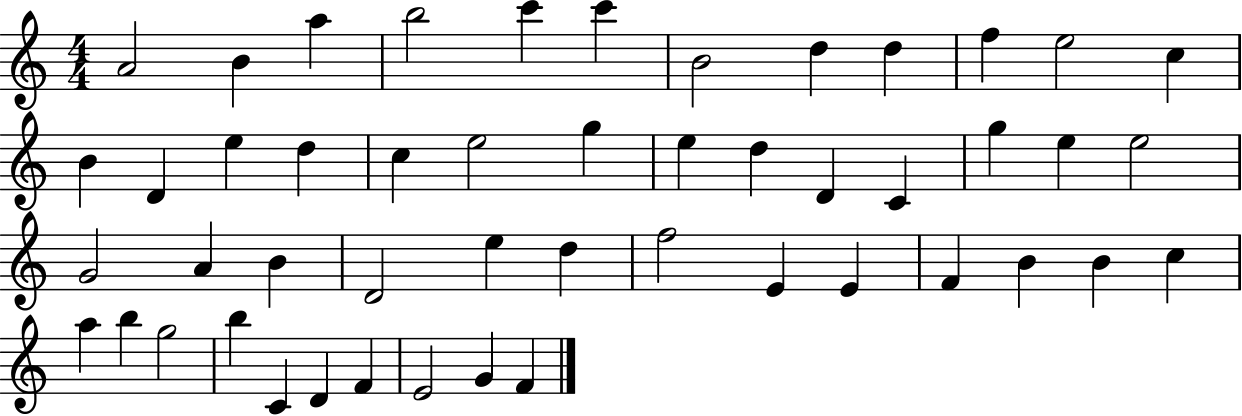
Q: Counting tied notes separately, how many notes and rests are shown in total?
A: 49